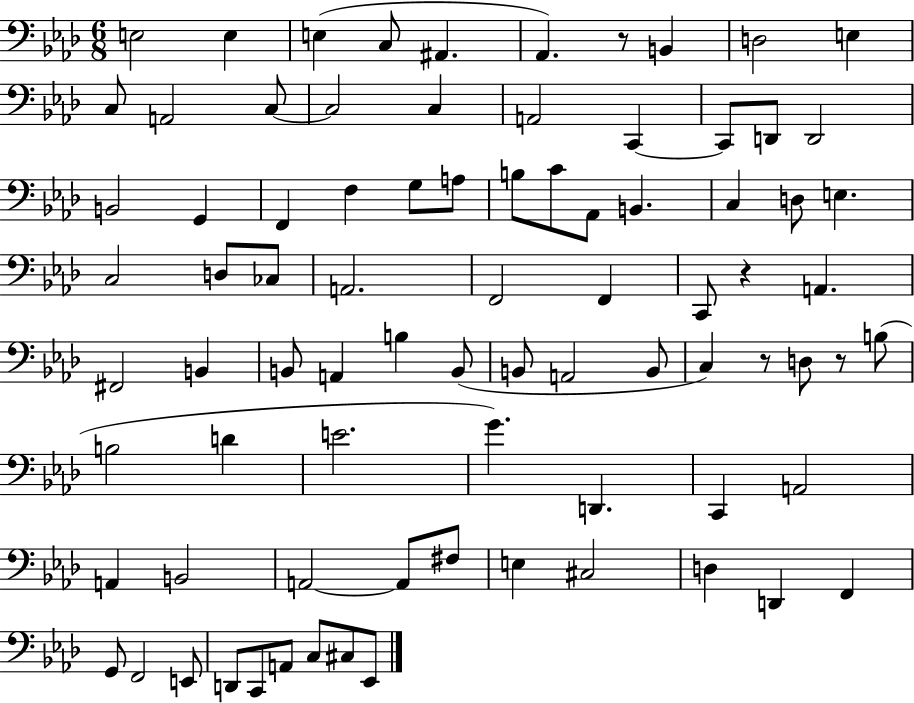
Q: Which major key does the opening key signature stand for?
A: Ab major